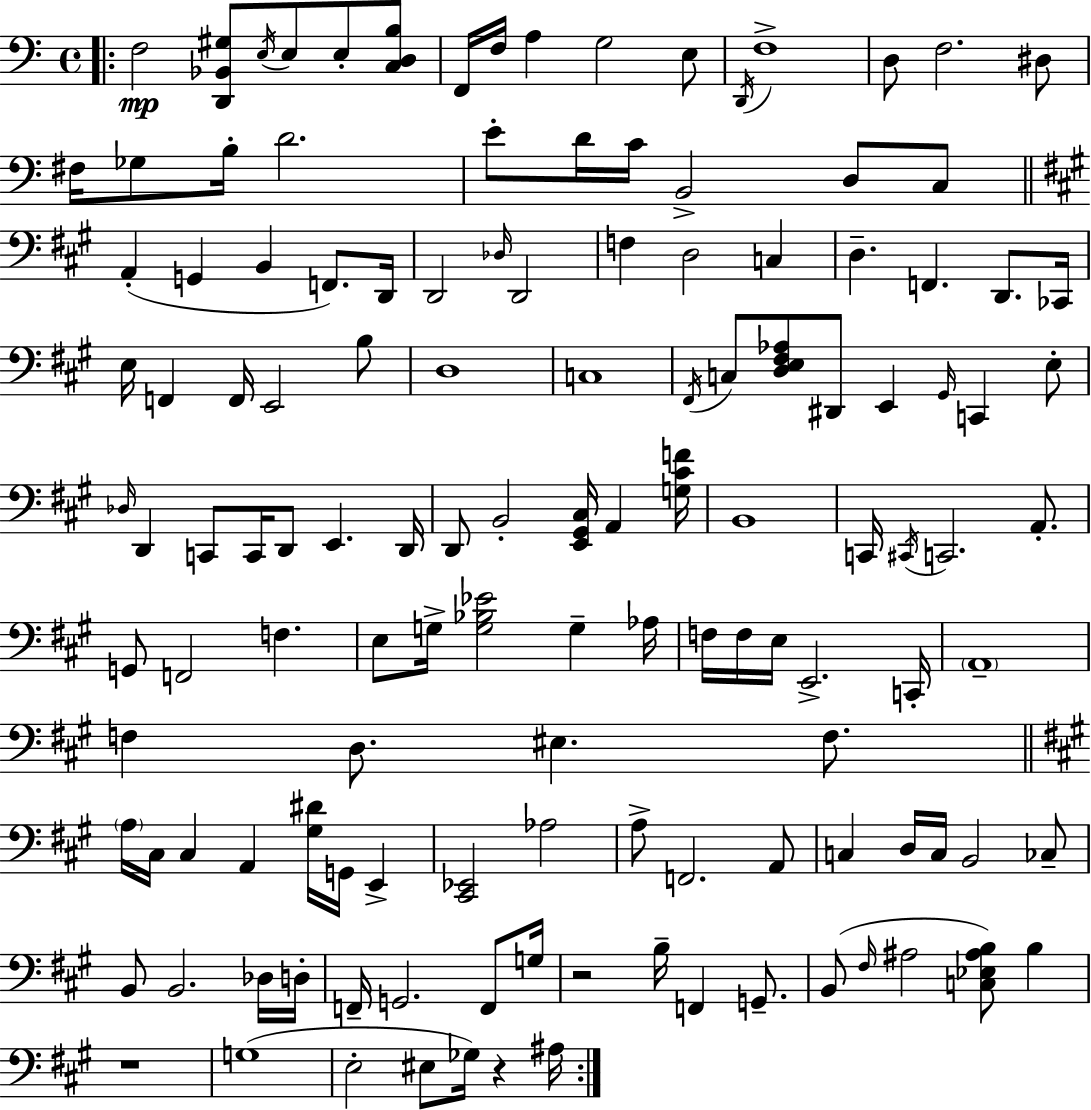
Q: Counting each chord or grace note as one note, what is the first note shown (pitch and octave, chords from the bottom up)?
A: F3